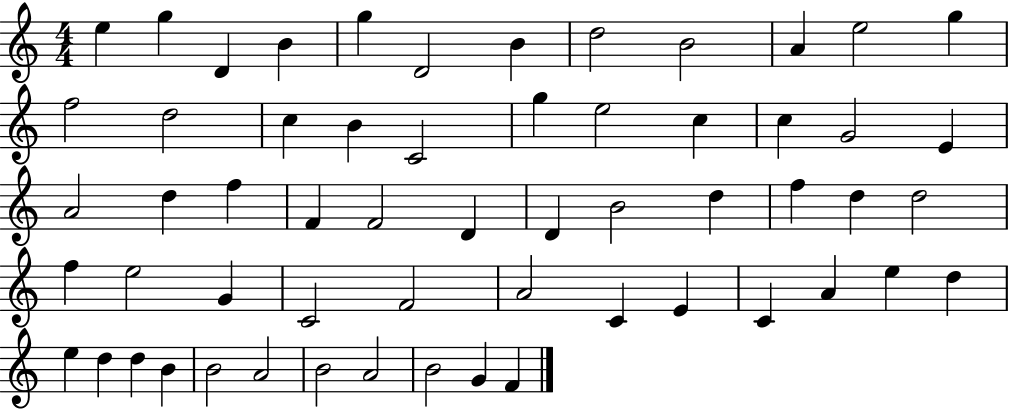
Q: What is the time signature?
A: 4/4